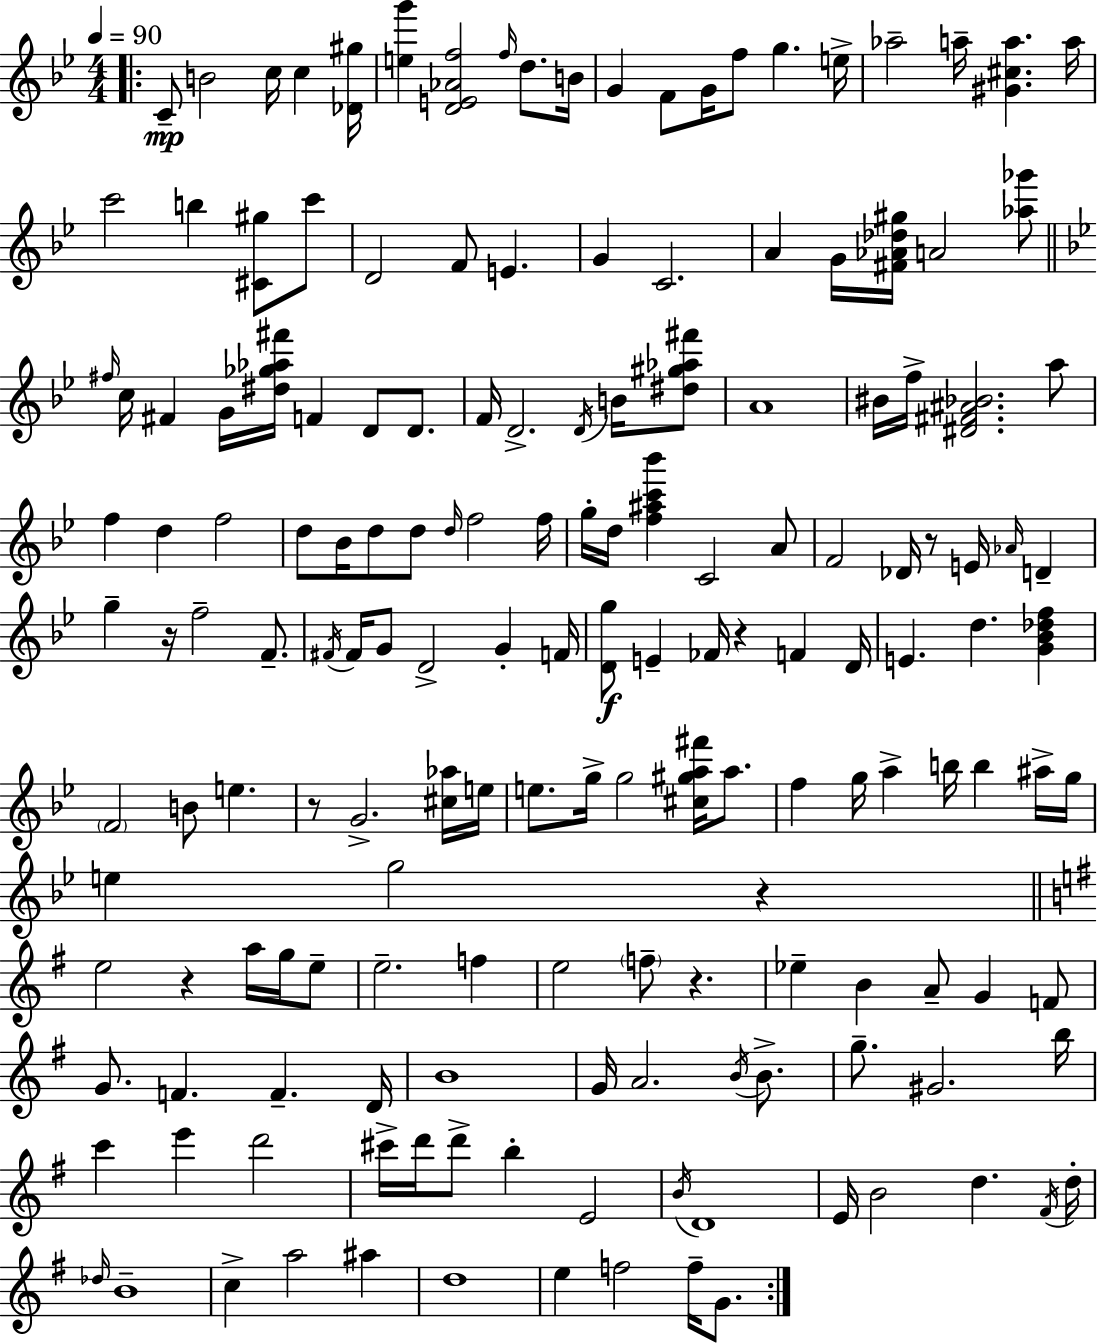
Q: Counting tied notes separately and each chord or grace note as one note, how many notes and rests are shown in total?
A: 166